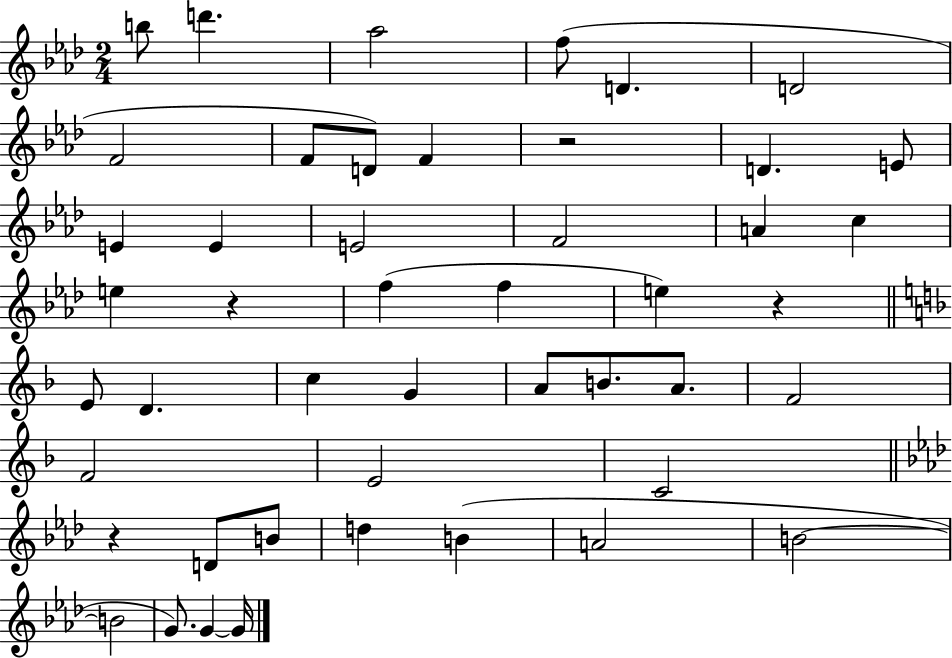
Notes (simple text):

B5/e D6/q. Ab5/h F5/e D4/q. D4/h F4/h F4/e D4/e F4/q R/h D4/q. E4/e E4/q E4/q E4/h F4/h A4/q C5/q E5/q R/q F5/q F5/q E5/q R/q E4/e D4/q. C5/q G4/q A4/e B4/e. A4/e. F4/h F4/h E4/h C4/h R/q D4/e B4/e D5/q B4/q A4/h B4/h B4/h G4/e. G4/q G4/s